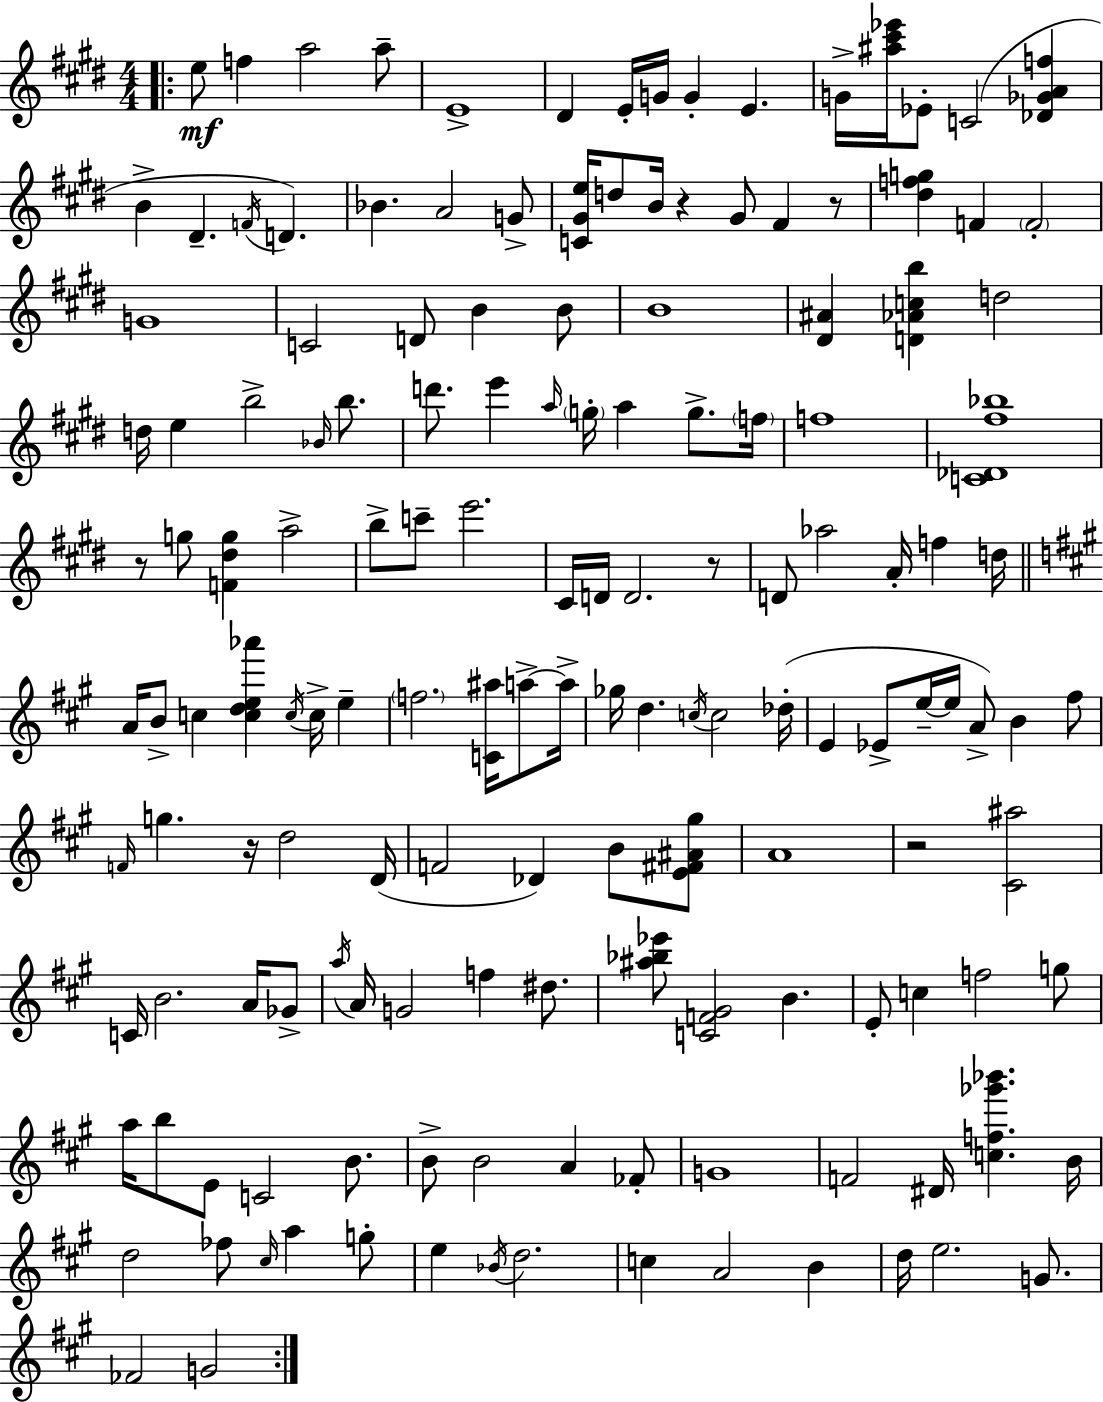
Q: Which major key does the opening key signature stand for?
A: E major